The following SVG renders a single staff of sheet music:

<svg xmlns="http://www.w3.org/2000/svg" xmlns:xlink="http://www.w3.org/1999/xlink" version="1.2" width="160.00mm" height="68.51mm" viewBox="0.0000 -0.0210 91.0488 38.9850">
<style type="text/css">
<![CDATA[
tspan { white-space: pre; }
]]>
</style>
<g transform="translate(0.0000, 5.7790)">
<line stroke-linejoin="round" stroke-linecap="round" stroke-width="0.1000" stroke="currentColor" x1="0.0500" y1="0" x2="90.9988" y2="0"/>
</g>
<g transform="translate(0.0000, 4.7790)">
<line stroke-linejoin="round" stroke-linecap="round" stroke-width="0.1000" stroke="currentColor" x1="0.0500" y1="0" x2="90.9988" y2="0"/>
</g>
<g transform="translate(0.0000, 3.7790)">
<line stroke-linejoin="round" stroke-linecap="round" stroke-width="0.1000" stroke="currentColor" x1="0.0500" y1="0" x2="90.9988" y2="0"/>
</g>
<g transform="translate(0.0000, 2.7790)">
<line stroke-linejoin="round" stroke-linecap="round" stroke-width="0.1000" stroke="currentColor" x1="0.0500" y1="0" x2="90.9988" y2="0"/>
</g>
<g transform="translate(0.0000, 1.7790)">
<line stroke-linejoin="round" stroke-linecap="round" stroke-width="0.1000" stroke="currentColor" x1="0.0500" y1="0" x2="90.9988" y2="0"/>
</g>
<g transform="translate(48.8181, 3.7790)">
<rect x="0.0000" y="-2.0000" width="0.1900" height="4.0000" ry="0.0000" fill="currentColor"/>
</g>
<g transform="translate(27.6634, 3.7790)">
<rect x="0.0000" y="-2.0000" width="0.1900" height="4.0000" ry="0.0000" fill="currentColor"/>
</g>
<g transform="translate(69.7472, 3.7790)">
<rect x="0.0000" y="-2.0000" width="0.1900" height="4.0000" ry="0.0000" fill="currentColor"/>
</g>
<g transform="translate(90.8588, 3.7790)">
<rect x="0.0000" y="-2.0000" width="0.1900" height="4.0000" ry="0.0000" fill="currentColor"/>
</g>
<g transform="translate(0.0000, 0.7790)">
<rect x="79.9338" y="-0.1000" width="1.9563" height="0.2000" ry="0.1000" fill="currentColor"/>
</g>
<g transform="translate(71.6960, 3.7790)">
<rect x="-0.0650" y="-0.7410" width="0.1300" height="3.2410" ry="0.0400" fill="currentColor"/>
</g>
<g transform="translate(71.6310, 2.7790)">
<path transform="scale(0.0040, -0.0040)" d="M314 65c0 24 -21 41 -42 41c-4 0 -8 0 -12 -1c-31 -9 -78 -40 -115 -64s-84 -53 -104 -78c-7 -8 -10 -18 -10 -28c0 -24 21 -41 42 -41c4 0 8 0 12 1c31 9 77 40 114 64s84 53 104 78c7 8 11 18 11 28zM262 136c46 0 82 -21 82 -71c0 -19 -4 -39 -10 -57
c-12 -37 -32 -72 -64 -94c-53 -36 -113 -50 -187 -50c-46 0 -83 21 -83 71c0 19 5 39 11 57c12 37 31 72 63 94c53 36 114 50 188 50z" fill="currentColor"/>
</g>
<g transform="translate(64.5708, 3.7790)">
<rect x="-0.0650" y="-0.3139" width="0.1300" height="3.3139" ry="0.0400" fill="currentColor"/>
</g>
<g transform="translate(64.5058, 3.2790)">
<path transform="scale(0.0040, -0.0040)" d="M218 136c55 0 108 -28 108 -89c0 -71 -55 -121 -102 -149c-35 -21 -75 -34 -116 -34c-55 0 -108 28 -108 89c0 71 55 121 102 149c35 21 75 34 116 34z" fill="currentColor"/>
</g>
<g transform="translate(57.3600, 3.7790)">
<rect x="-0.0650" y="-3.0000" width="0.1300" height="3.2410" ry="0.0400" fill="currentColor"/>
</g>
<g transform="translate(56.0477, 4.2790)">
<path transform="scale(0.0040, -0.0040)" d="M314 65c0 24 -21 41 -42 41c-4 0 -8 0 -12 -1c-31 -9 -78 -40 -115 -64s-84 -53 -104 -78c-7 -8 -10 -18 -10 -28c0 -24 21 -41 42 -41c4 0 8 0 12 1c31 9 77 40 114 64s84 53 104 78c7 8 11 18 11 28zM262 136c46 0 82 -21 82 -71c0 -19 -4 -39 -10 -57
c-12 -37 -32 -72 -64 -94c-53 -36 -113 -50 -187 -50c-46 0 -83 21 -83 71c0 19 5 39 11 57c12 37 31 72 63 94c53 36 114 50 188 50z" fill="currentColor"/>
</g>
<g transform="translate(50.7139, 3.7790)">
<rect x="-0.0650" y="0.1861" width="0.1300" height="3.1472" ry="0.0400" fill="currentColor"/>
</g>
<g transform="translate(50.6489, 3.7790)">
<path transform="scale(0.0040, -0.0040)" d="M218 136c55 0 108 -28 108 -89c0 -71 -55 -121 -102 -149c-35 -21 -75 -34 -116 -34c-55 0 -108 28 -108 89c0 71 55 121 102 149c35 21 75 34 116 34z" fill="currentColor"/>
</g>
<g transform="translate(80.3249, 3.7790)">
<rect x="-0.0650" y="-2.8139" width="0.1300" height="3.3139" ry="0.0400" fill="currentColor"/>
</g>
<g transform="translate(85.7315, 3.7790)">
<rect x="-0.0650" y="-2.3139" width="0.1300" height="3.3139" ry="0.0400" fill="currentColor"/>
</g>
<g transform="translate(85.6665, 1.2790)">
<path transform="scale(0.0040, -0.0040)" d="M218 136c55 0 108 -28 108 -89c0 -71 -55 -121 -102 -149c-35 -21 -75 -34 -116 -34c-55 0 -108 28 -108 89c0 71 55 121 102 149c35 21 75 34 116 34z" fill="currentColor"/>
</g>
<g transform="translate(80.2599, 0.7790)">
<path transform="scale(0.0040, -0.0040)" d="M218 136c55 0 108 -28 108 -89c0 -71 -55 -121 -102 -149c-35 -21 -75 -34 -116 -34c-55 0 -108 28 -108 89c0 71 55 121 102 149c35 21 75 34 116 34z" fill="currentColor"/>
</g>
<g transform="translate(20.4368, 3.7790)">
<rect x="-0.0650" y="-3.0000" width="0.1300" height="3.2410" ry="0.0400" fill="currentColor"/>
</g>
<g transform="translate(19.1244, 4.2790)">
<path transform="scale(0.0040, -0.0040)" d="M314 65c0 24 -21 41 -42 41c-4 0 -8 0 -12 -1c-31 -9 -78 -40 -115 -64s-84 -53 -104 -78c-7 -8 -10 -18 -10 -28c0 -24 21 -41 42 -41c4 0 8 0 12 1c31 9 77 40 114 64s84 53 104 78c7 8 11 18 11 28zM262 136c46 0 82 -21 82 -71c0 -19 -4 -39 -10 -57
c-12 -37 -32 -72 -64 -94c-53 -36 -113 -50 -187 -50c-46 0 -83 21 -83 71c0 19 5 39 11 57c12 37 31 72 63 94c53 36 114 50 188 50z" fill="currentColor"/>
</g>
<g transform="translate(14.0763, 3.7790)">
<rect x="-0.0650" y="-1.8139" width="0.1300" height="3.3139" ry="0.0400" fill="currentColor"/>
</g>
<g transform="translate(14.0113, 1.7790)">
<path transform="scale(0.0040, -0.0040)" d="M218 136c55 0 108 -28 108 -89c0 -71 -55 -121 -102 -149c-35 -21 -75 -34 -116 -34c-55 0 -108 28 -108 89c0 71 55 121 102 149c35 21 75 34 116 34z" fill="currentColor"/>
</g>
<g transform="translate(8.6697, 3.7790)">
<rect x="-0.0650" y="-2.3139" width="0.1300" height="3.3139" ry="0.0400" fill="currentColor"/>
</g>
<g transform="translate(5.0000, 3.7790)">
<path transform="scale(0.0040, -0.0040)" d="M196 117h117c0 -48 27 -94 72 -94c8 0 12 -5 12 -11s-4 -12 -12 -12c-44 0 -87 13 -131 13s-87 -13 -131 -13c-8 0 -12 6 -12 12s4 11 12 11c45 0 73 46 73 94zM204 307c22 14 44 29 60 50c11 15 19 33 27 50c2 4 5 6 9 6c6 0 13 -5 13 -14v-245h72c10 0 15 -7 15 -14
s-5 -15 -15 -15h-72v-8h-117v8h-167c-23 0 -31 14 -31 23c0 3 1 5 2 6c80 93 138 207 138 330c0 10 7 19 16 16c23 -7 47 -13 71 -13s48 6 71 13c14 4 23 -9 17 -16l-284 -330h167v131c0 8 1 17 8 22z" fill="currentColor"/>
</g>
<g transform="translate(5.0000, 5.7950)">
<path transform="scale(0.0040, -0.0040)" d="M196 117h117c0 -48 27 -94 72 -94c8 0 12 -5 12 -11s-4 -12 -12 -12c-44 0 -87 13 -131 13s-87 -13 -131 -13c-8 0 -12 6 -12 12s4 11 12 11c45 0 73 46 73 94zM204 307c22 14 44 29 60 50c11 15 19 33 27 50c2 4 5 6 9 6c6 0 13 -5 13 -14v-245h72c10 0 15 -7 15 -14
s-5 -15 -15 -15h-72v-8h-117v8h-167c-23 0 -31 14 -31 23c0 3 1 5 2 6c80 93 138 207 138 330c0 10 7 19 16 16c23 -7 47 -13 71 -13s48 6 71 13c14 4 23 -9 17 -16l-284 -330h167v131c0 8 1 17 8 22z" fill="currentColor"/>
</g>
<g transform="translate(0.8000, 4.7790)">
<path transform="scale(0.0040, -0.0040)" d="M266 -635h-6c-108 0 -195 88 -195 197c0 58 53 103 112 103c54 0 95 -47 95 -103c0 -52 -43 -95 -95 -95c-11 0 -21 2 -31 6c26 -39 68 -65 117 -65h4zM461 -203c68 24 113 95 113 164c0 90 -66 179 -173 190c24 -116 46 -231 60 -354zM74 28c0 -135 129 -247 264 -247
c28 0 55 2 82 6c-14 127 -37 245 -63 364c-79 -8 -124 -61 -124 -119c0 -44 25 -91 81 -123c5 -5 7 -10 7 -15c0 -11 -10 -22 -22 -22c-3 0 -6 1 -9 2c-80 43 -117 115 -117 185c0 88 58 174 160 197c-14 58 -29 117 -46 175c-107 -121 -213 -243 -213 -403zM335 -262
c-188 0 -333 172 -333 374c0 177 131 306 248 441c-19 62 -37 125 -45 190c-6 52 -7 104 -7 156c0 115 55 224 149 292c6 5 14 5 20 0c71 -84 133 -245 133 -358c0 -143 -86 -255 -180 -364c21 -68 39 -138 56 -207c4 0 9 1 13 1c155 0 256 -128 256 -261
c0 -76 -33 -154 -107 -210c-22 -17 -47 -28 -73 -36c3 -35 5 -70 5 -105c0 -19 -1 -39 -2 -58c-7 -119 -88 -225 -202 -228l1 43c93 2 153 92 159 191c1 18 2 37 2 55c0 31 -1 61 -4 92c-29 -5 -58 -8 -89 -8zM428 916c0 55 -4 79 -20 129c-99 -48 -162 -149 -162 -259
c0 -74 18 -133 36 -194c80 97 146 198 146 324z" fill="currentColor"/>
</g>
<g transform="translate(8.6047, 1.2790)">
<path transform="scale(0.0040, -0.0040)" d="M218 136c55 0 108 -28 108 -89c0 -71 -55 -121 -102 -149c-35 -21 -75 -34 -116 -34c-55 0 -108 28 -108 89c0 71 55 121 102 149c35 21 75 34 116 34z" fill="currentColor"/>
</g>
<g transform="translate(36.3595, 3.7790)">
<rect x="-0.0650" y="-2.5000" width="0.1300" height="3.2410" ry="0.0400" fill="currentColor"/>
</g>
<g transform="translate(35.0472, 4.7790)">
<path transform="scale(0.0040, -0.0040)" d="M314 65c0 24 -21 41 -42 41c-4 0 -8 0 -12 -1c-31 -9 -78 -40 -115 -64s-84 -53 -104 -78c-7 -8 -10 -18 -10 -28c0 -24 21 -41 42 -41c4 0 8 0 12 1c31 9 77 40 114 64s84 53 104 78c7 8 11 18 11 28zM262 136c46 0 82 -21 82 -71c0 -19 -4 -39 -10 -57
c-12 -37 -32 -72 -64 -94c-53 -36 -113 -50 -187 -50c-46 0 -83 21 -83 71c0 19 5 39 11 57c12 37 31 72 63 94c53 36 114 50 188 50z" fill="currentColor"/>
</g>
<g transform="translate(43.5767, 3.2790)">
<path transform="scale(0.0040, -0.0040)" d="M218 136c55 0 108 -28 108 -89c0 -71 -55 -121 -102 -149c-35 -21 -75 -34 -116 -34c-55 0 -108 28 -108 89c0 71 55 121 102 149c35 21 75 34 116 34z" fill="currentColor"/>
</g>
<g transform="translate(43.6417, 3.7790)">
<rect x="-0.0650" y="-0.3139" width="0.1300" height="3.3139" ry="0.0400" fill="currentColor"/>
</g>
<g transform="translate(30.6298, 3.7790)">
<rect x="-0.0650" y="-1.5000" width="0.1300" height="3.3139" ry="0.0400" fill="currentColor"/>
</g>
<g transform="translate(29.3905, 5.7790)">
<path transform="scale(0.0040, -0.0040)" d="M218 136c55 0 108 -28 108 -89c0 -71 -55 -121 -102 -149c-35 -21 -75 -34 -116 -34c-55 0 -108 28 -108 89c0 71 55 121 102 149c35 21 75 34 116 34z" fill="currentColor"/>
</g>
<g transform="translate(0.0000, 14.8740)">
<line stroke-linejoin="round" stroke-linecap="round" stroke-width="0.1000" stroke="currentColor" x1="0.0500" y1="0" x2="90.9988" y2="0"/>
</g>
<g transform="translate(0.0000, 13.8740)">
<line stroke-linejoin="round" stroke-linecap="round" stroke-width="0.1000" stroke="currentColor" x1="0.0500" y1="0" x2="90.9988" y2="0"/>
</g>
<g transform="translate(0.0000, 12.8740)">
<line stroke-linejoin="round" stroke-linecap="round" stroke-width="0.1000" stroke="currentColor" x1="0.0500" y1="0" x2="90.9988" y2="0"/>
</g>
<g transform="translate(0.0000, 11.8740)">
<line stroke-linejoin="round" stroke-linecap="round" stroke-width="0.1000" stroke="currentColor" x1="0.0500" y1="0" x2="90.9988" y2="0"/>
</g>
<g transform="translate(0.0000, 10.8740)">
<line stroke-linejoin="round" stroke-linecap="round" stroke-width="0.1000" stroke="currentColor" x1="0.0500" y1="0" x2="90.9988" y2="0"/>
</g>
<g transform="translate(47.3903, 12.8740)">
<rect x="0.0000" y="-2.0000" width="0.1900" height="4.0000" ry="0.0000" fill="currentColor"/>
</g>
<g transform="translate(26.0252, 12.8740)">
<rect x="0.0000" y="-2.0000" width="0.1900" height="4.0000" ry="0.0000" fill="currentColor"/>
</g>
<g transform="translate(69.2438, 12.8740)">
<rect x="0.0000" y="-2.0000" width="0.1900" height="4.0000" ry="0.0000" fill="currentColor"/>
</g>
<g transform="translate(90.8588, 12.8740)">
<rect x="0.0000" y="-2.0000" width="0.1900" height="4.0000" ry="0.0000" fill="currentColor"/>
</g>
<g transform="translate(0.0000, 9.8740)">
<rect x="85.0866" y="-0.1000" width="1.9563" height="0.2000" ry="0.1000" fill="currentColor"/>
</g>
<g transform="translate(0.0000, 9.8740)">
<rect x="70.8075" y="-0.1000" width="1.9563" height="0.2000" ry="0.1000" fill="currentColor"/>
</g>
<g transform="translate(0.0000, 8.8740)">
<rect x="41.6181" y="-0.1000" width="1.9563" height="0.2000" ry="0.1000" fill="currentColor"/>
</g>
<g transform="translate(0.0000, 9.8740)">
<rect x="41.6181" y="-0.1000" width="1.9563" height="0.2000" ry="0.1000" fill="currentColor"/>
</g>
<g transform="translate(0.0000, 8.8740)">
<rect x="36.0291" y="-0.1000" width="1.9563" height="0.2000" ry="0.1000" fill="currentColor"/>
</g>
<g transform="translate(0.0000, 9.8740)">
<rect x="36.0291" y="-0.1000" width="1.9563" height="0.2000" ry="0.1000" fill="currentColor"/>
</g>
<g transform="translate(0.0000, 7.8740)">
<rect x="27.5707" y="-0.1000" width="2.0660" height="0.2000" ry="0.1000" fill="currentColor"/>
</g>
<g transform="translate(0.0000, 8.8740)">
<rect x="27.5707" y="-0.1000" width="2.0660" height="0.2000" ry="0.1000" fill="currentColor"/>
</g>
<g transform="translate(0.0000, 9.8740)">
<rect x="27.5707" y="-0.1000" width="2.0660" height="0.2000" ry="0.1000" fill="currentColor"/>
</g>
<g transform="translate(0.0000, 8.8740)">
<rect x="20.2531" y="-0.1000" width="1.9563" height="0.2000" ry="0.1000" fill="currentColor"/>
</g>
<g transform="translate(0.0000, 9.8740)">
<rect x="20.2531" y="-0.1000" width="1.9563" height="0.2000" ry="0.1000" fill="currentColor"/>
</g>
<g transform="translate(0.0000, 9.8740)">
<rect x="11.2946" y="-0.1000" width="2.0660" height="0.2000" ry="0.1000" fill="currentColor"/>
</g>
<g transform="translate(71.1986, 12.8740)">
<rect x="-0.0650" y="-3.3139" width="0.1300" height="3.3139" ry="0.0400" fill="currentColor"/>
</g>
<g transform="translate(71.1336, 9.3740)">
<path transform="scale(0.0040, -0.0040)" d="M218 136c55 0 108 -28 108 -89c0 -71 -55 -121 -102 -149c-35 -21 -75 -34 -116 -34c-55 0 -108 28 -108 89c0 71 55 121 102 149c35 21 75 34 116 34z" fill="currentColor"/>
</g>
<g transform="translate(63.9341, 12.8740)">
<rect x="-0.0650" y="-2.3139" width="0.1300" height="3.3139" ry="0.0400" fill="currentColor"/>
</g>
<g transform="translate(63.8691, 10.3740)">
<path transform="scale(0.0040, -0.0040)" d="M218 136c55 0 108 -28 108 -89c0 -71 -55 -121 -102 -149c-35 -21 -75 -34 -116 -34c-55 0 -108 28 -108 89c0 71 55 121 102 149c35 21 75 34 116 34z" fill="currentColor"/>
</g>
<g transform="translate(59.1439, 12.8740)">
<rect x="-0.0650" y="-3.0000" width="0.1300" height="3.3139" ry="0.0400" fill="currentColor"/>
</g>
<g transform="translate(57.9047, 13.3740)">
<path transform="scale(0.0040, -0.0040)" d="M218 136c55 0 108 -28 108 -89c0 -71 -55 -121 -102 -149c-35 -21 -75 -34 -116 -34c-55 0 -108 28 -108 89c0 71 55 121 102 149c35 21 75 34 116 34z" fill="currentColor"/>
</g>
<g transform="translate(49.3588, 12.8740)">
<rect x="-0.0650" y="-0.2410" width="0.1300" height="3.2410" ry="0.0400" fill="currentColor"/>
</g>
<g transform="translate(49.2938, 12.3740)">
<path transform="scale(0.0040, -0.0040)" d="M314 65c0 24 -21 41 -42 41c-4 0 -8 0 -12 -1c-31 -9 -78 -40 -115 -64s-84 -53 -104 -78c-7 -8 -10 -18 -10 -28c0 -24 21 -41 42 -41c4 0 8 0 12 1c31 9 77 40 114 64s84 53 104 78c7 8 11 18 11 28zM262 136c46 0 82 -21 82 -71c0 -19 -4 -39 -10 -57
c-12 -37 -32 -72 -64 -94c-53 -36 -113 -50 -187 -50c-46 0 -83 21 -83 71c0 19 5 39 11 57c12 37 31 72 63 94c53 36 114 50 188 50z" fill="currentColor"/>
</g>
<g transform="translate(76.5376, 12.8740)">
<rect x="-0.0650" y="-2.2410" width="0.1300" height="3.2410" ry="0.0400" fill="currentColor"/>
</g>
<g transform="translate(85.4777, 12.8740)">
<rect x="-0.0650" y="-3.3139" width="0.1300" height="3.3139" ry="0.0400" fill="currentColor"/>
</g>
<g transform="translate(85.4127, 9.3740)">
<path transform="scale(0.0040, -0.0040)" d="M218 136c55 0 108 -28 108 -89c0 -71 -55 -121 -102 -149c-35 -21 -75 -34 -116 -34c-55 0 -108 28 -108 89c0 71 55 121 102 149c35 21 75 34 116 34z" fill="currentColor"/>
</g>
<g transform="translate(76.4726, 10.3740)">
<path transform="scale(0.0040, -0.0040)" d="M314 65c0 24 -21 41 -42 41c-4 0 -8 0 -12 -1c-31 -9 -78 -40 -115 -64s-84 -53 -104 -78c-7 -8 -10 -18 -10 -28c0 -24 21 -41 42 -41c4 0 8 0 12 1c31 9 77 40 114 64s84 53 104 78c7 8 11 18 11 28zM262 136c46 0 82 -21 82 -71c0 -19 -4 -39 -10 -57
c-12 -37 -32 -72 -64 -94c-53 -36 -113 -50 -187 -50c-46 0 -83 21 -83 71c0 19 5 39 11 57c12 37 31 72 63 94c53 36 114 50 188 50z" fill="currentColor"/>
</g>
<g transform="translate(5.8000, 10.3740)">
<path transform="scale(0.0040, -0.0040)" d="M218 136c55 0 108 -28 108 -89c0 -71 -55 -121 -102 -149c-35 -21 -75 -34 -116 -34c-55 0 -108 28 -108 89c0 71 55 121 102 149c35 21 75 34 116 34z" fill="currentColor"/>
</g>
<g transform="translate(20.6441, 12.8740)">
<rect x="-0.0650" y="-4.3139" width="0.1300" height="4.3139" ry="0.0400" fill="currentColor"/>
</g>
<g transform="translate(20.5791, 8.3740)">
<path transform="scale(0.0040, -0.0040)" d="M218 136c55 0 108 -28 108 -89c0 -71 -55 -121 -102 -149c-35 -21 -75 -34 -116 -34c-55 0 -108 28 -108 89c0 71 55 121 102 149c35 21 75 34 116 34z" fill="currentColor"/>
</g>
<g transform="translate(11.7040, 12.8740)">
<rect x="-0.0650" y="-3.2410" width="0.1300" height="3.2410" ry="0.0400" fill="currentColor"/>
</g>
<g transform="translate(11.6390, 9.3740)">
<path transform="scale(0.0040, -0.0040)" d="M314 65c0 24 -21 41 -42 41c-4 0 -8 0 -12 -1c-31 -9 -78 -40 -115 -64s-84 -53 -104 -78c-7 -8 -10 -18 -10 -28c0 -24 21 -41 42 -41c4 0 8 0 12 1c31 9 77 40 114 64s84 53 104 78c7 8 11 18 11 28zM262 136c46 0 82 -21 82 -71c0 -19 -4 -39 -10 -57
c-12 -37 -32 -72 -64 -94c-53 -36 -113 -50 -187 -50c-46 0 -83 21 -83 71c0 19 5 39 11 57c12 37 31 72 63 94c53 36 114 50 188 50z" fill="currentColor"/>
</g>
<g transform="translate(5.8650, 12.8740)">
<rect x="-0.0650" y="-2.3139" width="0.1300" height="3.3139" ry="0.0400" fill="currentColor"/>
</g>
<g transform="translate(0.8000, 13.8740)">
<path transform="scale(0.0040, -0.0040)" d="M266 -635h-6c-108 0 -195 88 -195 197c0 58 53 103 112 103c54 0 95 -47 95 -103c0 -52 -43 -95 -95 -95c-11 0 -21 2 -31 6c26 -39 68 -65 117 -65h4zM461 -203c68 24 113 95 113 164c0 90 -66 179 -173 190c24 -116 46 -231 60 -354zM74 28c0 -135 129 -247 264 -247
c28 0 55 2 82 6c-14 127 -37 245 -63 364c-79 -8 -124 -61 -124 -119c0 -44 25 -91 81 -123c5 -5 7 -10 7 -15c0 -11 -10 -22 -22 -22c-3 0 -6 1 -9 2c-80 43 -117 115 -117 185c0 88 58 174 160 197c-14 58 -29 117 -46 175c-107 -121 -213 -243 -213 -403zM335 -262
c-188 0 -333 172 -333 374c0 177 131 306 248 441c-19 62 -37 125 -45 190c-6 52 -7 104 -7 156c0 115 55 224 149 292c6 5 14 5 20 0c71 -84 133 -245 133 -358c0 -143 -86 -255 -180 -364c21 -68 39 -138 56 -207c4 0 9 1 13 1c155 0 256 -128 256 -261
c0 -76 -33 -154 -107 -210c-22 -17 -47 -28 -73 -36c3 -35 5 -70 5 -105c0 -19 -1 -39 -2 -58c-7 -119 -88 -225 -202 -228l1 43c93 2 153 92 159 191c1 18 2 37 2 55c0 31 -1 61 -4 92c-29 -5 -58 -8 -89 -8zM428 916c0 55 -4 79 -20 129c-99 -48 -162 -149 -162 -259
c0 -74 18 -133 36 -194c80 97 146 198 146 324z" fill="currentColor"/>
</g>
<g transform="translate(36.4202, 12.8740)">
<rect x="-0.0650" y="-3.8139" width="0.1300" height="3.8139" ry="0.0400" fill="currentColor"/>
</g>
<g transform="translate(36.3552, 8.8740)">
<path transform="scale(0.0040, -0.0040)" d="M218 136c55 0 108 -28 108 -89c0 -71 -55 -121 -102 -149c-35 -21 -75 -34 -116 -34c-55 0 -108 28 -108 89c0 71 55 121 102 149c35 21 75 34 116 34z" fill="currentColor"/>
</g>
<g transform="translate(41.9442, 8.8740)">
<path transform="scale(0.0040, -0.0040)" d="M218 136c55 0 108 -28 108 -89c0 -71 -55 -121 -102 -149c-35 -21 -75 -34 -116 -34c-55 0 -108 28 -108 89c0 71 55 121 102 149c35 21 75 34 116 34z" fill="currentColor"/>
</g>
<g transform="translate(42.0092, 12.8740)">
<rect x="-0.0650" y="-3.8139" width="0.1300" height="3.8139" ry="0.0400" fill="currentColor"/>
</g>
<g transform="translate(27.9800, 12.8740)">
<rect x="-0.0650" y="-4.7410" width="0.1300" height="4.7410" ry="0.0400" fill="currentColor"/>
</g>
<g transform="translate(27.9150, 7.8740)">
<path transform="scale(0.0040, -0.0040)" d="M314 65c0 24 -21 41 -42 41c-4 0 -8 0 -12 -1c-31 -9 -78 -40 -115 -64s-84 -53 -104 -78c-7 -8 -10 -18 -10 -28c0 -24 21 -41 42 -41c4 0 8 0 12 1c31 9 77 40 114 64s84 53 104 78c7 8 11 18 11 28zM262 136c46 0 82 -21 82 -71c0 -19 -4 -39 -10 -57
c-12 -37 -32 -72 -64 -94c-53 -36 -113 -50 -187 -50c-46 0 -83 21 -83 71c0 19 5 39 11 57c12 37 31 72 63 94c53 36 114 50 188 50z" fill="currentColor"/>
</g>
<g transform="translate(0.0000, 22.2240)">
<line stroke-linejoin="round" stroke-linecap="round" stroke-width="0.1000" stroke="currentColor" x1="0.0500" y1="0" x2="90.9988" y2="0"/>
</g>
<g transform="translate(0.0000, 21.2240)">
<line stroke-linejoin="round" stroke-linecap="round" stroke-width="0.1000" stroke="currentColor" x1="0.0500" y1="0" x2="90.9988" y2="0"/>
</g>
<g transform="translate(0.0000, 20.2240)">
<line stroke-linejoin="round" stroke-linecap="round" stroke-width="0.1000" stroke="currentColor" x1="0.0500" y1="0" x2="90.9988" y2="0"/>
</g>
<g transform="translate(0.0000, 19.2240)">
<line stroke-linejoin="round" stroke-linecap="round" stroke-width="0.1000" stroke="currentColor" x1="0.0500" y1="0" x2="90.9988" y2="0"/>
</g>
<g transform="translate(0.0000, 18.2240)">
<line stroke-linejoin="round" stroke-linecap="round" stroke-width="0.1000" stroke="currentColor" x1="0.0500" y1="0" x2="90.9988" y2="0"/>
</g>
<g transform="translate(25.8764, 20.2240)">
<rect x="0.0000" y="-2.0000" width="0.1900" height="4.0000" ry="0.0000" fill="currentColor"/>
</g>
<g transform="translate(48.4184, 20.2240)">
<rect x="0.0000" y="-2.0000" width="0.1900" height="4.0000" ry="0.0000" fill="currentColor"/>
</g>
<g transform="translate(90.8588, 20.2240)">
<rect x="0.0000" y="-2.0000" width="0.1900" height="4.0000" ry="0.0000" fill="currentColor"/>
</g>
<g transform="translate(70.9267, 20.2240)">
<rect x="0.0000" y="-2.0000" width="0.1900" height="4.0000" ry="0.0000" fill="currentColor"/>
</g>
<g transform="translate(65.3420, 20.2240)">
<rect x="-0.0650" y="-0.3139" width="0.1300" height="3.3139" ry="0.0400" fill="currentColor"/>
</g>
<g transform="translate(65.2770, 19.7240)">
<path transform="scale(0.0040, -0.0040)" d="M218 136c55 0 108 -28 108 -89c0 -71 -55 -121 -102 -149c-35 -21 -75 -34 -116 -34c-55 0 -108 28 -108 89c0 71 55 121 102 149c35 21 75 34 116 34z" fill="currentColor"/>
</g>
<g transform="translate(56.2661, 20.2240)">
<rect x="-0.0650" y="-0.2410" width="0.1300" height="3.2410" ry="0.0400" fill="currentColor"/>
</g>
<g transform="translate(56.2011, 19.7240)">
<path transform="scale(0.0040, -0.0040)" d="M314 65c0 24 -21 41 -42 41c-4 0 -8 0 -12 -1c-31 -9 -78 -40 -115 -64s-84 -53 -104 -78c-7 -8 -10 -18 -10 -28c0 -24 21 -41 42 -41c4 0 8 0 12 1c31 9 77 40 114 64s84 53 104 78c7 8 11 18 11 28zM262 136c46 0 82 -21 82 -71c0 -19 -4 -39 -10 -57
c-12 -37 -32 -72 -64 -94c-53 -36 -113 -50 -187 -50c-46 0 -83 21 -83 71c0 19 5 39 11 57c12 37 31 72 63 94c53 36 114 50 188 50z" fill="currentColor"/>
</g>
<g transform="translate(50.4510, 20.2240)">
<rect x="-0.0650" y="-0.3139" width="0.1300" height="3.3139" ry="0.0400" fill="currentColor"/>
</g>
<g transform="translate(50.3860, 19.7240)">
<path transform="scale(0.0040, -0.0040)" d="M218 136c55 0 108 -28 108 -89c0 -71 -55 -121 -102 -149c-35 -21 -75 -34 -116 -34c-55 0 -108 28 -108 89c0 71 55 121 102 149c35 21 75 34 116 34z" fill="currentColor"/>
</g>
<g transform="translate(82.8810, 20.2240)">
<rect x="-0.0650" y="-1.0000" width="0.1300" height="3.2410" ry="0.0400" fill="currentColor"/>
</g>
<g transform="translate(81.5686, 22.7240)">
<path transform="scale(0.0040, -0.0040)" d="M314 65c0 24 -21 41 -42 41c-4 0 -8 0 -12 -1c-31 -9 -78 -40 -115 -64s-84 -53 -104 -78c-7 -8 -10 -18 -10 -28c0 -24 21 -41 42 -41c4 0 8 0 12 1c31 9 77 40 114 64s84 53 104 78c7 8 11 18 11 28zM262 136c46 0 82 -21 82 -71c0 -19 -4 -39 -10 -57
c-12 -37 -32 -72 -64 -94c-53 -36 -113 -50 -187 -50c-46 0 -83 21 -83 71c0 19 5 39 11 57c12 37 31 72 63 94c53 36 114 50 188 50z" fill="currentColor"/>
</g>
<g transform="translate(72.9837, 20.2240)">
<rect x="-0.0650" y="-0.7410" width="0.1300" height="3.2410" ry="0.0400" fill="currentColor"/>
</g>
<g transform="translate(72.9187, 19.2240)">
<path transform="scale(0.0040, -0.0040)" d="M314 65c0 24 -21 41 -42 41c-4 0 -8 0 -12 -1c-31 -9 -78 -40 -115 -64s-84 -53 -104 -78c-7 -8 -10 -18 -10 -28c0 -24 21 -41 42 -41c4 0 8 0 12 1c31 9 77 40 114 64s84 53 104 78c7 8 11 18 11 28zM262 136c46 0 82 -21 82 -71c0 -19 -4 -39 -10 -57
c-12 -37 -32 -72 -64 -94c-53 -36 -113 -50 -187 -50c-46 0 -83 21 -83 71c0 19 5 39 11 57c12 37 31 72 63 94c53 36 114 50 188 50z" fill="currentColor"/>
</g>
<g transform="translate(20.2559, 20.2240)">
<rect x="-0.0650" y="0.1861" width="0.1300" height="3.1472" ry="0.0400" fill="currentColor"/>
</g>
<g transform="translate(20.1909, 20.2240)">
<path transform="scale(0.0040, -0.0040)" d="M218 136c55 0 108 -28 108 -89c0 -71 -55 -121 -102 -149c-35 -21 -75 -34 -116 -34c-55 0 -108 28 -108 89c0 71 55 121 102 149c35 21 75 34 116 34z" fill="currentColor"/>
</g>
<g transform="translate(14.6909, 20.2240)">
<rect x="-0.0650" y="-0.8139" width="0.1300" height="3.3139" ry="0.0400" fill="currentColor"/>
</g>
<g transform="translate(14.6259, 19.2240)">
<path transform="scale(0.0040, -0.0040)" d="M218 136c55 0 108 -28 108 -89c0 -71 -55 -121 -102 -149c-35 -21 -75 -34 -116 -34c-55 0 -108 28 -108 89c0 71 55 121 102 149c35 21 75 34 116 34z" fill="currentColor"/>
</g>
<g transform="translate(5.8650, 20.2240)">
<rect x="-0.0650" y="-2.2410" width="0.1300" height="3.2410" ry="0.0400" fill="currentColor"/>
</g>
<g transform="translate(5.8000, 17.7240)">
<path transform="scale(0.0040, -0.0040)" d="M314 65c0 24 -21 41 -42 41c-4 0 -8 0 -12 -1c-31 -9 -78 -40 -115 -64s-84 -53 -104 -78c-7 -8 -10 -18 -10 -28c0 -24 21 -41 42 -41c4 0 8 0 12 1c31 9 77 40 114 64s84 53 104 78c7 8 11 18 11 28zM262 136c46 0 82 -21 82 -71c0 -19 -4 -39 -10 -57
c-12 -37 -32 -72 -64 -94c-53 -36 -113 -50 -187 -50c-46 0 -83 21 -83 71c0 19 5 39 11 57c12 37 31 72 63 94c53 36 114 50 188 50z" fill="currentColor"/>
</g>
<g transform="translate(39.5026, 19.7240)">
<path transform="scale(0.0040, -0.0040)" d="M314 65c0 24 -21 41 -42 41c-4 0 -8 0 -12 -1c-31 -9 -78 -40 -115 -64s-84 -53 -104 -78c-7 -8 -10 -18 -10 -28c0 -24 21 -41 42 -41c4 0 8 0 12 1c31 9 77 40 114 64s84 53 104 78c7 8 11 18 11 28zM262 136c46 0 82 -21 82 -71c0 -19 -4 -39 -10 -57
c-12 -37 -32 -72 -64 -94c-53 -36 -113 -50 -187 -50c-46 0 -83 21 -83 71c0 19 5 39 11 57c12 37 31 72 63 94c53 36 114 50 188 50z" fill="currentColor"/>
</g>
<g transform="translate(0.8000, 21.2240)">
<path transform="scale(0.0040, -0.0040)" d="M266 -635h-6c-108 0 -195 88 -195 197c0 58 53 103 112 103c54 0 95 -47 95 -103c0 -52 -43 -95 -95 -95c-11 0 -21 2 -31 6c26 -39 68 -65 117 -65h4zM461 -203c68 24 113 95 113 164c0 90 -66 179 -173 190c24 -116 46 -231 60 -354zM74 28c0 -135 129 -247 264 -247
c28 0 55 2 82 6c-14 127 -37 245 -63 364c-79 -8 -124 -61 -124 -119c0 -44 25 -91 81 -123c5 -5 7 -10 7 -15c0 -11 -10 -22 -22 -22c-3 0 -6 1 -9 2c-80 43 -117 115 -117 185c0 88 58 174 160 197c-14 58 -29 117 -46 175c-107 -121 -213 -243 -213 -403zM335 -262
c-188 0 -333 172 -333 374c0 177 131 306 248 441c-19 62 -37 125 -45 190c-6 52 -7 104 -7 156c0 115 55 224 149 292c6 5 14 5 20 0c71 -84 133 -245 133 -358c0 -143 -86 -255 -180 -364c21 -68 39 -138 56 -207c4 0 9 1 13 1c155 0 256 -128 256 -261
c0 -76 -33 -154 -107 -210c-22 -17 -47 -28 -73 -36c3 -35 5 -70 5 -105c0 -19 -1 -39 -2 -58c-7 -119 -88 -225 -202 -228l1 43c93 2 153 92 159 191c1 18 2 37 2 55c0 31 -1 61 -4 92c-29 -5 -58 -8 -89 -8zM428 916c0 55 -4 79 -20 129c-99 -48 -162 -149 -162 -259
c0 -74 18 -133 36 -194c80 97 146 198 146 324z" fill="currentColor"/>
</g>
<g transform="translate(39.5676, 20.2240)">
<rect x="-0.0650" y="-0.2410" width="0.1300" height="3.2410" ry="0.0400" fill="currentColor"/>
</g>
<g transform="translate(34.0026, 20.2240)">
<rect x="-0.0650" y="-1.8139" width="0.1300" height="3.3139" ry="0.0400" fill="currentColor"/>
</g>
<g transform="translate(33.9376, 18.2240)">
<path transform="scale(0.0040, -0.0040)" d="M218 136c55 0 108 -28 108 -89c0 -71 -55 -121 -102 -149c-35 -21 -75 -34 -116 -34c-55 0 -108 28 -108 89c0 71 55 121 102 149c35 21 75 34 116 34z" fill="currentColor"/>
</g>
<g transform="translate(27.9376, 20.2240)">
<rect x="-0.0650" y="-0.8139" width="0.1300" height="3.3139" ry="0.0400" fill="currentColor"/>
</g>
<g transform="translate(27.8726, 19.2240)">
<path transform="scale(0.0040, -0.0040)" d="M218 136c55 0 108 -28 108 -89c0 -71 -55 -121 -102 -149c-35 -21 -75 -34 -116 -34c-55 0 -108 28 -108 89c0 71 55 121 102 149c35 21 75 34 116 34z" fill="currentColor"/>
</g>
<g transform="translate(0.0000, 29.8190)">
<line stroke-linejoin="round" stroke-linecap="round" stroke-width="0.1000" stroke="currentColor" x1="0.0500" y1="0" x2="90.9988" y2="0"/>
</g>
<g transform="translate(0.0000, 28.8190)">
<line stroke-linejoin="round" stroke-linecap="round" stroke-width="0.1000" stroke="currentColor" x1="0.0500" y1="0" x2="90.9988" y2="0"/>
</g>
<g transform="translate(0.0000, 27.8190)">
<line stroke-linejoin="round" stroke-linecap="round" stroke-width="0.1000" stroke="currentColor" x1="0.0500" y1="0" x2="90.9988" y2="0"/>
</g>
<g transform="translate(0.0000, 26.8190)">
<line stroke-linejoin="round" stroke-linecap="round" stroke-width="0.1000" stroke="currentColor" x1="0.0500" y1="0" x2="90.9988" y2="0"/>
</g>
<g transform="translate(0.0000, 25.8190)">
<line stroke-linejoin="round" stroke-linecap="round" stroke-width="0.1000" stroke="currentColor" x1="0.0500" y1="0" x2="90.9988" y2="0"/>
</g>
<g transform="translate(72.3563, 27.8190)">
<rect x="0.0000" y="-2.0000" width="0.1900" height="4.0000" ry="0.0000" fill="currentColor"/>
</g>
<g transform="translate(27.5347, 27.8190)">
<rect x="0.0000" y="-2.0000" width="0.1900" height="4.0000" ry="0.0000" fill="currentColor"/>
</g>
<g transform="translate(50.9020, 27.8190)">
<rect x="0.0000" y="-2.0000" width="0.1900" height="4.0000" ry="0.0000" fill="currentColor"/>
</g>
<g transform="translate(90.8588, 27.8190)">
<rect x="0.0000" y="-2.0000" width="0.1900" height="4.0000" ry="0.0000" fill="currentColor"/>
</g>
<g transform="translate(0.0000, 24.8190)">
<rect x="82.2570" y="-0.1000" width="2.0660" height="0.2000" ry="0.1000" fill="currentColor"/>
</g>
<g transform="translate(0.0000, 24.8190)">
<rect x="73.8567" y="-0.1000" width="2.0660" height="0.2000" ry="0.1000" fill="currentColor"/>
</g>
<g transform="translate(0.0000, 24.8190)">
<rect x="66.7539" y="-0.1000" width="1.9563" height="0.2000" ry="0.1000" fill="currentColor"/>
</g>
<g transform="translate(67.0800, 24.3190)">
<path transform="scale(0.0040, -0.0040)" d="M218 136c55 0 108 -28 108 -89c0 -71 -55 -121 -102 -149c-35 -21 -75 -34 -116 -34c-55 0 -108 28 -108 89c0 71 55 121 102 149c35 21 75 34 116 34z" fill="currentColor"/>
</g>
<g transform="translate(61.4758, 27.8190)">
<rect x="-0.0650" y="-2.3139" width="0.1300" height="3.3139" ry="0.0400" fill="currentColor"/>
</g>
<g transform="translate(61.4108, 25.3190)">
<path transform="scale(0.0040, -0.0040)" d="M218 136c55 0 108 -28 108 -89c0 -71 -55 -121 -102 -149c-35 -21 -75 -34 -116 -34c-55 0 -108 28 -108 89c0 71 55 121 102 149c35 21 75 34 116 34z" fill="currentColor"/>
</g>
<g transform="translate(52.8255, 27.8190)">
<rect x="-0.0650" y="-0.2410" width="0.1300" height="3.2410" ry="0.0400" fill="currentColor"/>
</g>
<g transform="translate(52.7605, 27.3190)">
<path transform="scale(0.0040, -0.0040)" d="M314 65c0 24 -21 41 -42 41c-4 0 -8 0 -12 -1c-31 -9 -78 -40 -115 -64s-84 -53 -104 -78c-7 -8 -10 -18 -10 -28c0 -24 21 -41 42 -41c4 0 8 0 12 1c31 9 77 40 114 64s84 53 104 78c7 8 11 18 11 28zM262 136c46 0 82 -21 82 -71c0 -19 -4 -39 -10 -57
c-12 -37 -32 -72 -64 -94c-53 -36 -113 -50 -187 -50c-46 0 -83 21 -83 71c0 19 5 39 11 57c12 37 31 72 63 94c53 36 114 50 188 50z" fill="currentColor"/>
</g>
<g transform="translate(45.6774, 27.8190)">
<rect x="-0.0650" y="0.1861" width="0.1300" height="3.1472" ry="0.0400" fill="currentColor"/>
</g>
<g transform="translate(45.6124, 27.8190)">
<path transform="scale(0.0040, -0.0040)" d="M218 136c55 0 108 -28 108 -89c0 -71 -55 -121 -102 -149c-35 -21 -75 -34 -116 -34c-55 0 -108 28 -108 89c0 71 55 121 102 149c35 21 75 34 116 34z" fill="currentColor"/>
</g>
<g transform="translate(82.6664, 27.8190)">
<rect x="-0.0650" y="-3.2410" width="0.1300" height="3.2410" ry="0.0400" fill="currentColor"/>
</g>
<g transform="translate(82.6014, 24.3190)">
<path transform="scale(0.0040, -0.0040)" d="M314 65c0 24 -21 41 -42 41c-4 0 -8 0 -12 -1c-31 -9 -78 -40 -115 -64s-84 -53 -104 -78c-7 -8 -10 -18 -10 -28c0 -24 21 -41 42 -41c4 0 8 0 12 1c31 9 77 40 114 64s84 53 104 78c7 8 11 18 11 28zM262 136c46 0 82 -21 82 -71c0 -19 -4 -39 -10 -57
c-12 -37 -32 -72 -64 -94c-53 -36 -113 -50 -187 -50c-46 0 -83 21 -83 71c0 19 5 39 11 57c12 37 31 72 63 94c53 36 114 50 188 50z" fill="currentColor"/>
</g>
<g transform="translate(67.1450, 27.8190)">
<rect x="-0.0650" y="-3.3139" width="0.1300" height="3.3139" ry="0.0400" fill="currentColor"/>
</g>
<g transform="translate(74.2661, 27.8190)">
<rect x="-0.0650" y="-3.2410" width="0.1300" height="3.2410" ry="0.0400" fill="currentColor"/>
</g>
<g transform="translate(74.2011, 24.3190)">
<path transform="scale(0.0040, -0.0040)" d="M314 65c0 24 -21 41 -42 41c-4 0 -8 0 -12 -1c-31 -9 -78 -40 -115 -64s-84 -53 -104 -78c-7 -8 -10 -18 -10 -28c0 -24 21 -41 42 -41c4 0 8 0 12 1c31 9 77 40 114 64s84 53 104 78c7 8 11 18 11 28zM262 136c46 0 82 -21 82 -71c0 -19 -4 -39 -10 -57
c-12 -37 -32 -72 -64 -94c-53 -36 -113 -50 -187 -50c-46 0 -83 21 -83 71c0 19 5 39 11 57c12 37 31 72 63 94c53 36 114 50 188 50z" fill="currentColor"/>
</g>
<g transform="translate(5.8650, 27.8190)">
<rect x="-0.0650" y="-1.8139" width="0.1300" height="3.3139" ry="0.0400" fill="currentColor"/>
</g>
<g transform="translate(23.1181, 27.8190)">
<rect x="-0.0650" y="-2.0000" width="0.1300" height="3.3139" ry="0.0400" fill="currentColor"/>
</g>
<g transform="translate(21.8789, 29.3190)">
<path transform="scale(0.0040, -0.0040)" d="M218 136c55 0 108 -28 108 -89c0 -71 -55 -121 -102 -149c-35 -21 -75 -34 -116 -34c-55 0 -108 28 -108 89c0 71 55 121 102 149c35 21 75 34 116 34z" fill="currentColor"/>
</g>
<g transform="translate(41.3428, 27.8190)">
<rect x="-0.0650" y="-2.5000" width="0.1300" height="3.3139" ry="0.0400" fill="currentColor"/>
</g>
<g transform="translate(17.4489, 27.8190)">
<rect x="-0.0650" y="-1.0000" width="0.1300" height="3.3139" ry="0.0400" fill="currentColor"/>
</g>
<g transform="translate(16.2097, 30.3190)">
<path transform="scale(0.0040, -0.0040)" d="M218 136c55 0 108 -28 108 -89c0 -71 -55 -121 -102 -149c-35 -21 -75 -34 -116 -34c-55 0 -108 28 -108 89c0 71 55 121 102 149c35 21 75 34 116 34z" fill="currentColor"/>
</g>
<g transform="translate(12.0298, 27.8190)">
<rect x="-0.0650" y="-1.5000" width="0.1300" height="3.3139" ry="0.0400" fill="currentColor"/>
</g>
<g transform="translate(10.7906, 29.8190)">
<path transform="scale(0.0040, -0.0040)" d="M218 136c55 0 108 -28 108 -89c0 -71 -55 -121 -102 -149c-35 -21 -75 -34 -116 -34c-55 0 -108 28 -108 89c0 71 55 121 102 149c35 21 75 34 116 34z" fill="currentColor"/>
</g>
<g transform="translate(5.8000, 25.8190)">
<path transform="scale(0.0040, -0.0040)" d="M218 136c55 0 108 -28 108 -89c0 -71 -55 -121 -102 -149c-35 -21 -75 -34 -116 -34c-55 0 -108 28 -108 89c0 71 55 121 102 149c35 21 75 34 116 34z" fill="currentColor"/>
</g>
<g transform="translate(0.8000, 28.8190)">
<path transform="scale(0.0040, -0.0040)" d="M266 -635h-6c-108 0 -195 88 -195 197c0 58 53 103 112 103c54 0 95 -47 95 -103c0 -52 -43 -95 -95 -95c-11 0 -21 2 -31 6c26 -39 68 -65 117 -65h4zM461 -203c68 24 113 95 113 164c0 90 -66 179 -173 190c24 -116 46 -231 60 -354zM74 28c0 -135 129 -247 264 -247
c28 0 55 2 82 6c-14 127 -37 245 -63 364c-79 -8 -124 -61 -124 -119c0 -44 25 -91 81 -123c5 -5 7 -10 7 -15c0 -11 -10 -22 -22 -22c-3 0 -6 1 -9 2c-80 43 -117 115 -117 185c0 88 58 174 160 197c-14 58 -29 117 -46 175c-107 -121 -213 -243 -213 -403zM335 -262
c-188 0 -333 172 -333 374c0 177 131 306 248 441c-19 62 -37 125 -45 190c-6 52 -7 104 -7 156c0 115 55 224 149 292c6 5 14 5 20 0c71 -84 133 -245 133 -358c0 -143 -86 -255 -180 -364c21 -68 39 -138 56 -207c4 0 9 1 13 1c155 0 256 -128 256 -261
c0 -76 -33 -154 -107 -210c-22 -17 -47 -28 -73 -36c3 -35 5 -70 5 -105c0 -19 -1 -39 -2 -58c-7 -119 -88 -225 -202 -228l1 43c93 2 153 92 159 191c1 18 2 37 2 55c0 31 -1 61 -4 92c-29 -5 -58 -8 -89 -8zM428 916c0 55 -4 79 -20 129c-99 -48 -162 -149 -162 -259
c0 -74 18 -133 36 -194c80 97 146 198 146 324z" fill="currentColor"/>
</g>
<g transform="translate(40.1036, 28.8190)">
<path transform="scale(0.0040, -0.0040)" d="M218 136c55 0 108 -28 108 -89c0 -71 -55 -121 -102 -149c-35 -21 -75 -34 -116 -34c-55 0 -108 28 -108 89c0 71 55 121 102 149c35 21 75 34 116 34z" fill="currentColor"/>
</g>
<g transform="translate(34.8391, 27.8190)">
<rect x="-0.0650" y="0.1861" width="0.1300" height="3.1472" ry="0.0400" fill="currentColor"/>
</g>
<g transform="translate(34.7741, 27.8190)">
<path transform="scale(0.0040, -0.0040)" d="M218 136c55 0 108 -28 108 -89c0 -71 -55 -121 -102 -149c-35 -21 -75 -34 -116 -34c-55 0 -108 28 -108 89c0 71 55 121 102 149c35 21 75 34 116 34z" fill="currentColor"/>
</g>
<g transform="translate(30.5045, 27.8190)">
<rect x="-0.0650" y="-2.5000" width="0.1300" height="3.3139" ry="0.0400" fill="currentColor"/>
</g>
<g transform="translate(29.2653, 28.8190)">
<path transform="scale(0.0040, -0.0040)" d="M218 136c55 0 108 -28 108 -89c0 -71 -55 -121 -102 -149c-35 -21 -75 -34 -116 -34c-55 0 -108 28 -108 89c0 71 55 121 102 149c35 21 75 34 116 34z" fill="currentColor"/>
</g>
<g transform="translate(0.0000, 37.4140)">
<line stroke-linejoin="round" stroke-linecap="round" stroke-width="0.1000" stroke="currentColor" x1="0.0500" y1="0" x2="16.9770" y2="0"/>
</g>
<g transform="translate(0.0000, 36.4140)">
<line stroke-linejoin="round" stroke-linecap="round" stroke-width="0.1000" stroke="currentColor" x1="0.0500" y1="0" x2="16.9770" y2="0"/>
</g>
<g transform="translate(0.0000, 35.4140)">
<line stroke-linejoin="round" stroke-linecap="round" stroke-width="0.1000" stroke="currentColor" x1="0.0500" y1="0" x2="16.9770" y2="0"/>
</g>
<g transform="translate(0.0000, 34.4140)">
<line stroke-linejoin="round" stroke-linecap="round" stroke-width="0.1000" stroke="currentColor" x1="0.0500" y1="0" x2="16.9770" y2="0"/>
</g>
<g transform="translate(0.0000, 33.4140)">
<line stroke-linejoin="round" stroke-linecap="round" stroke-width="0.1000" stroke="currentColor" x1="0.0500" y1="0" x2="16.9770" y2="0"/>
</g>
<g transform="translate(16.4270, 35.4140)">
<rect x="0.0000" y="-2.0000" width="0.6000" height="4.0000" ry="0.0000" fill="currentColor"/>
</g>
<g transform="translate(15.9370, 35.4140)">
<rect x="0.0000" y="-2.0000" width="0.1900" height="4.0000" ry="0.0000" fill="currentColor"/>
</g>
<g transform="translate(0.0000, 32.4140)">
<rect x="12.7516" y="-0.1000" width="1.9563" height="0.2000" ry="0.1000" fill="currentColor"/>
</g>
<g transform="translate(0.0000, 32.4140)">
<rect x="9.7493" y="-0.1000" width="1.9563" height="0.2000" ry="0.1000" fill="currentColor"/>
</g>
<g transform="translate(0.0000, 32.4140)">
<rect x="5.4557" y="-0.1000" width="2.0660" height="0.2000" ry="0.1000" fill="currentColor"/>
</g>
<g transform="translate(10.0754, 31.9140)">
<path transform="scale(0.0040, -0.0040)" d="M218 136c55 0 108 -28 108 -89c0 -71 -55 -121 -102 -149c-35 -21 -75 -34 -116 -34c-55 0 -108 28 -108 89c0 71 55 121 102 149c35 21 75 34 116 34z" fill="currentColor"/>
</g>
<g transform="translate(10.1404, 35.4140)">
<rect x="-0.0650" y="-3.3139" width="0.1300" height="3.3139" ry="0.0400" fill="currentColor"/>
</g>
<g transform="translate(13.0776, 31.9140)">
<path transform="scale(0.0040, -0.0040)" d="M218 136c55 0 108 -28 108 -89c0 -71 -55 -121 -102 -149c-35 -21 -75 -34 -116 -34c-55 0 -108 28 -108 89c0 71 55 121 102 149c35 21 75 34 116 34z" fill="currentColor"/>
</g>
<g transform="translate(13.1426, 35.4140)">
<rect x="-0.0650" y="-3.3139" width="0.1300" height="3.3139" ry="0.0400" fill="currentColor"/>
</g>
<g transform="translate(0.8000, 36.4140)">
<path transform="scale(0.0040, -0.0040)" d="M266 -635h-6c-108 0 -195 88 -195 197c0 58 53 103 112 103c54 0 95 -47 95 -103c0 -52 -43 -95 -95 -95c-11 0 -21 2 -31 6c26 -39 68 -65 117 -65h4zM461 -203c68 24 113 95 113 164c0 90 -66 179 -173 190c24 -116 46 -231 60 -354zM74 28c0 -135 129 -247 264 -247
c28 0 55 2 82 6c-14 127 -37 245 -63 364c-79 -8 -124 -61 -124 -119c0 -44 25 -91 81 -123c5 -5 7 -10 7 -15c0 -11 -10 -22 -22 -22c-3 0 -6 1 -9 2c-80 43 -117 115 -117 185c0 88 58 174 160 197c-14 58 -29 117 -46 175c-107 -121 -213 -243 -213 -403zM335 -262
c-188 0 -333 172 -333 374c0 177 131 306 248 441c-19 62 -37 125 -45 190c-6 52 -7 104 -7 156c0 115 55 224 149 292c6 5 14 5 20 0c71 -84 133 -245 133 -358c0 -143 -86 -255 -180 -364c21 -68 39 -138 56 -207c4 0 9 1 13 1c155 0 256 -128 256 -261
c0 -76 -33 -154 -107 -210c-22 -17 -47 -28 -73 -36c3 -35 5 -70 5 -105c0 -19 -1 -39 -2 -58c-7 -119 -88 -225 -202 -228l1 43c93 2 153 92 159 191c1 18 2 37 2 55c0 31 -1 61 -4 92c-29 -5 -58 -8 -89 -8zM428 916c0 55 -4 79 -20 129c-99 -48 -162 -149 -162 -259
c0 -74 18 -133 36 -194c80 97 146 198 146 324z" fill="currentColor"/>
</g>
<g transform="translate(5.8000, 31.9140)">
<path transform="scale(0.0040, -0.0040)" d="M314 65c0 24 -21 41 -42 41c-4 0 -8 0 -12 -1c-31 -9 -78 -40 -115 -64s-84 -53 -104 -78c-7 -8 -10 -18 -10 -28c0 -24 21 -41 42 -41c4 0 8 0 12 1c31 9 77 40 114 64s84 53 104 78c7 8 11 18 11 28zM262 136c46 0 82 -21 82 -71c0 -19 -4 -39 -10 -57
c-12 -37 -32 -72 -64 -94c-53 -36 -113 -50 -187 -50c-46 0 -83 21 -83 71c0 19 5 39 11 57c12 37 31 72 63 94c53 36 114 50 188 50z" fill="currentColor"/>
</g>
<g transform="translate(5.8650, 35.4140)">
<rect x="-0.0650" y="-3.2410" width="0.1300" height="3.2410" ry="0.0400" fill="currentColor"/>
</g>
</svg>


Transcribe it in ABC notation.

X:1
T:
M:4/4
L:1/8
K:C
g2 f2 A4 | E2 G4 c2 | B2 A4 c2 | d4 a2 g2 |
g2 b4 d'2 | e'4 c'2 c'2 | c4 A2 g2 | b2 g4 b2 |
g4 d2 B2 | d2 f2 c4 | c2 c4 c2 | d4 D4 |
f2 E2 D2 F2 | G2 B2 G2 B2 | c4 g2 b2 | b4 b4 |
b4 b2 b2 |]